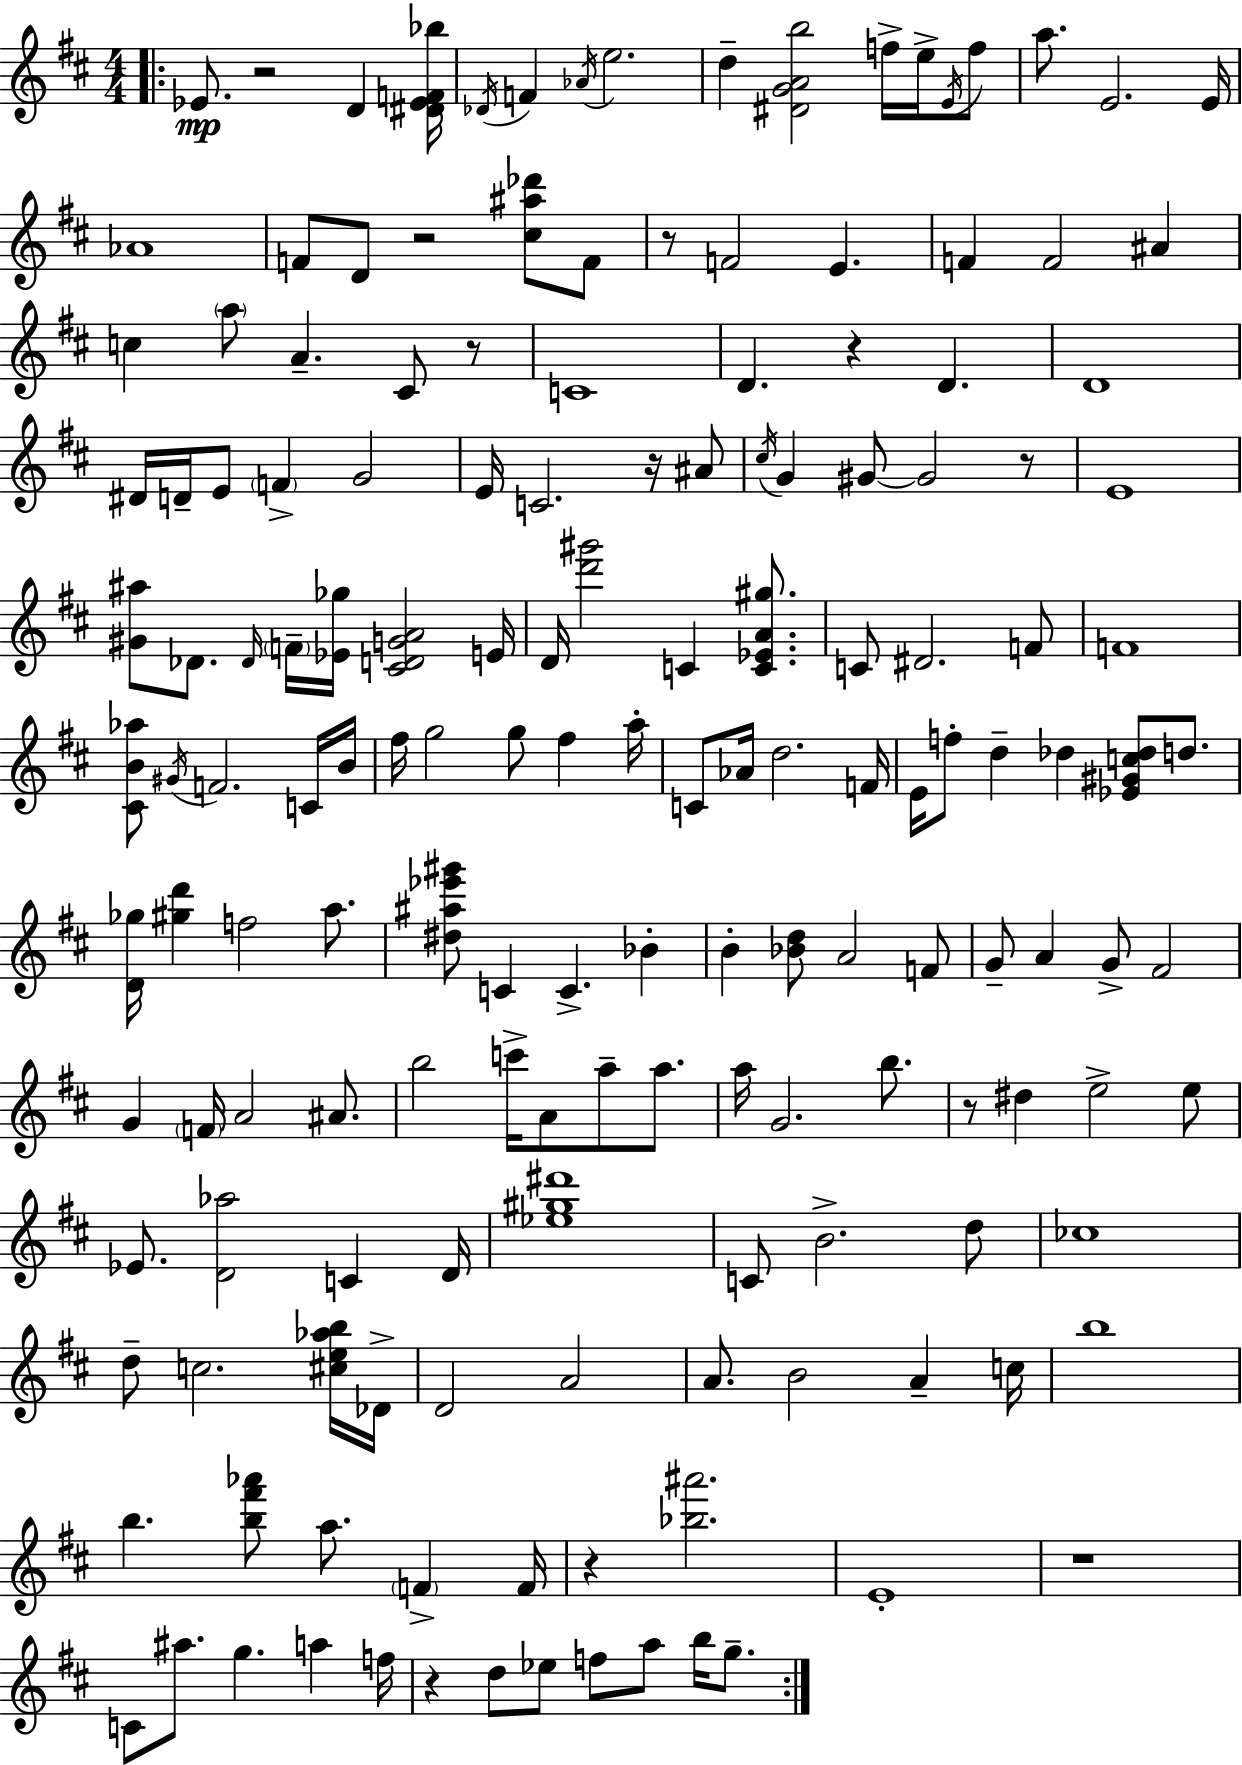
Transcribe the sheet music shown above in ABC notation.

X:1
T:
M:4/4
L:1/8
K:D
|: !mp!_E3/2 z4 D2 [^D_E=F_b]/2 | {/_D/2} =F2 {/_A/2} e6 | !tenuto!d2 [^DGAb]4 !accent!=f/2 !accent!e/2 {/E/2} =f | a3/2 E6 E/2 |
_A8 | =F D z4 [c^a_d'] =F | z =F4 E3 | =F2 =F4 ^A2 |
=c2 a !tenuto!A3 ^C z | =C8 | D3 z2 D3 | D8 |
^D/2 !tenuto!=D/2 E !accent!=F2 G4 | E/2 =C6 z/2 ^A | {/c/2} G2 ^G- ^G4 z | E8 |
[^G^a] _D3/2 {_D/2} !tenuto!=F/2 [_E_g]/2 [C=D=G=A]4 =E/2 | D/2 [d'^g']4 =C2 [=C_EA^g]3/2 | =C ^D6 =F | =F8 |
[CB_a] {/^G/2} =F6 =C/2 B/2 | f/2 g4 g f2 .a/2 | =C _A/2 d6 =F/2 | E/2 .=f !tenuto!d2 _d2 [_E^G=c_d] =d3/2 |
[D_g]/2 [^gd']2 =f4 a3/2 | [^d^a_e'^g'] =C2 !accent!=C3 ._B2 | .B2 [_Bd] A4 =F | !tenuto!G A2 !accent!G F4 |
G2 =F/2 A4 ^A3/2 | b4 !accent!=c'/2 A !tenuto!a a3/2 | a/2 G6 b3/2 | z ^d2 !accent!e4 e |
_E3/2 [D_a]4 =C2 D/2 | [_e^g^d']8 | =C !accent!B6 d | _c8 |
!tenuto!d =c6 [^ce_ab]/2 !accent!_D/2 | D4 A4 | A3/2 B4 !tenuto!A2 =c/2 | b8 |
b3 [bf'_a'] =a3/2 !accent!=F2 =F/2 | z2 [_b^a']6 | .E8 | z8 |
=C ^a3/2 g3 =a2 =f/2 | z2 d _e =f a b/2 !tenuto!g3/2 :|